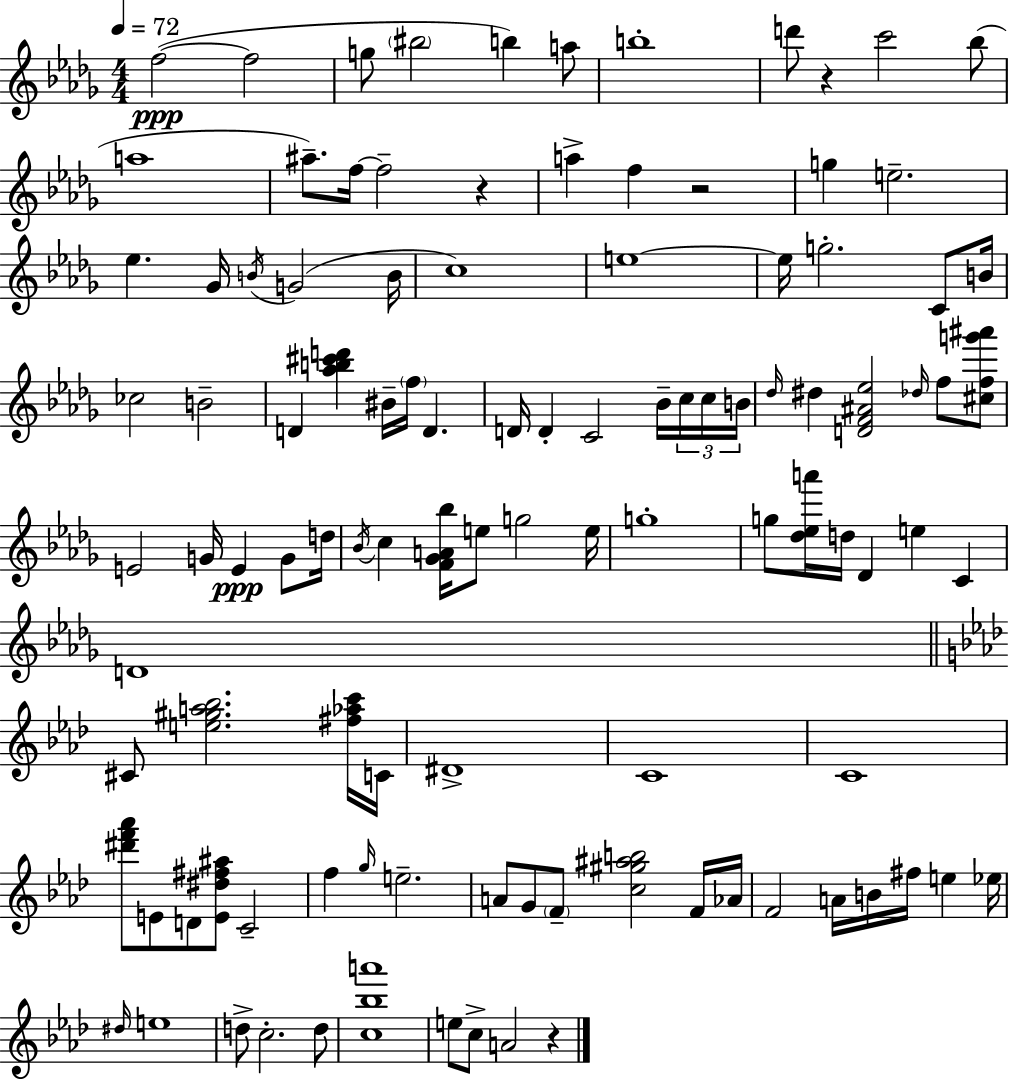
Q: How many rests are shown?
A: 4